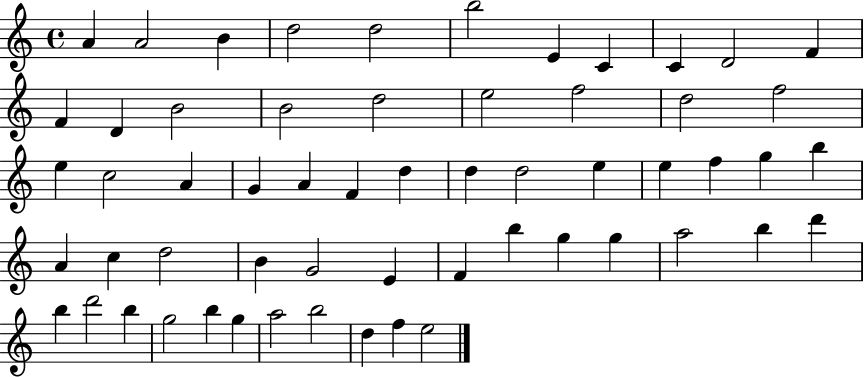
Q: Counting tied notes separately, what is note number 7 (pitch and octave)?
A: E4